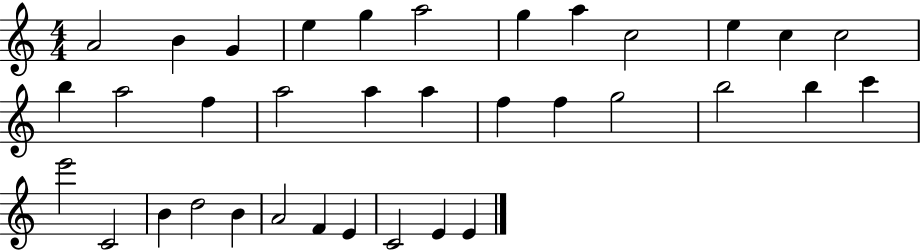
A4/h B4/q G4/q E5/q G5/q A5/h G5/q A5/q C5/h E5/q C5/q C5/h B5/q A5/h F5/q A5/h A5/q A5/q F5/q F5/q G5/h B5/h B5/q C6/q E6/h C4/h B4/q D5/h B4/q A4/h F4/q E4/q C4/h E4/q E4/q